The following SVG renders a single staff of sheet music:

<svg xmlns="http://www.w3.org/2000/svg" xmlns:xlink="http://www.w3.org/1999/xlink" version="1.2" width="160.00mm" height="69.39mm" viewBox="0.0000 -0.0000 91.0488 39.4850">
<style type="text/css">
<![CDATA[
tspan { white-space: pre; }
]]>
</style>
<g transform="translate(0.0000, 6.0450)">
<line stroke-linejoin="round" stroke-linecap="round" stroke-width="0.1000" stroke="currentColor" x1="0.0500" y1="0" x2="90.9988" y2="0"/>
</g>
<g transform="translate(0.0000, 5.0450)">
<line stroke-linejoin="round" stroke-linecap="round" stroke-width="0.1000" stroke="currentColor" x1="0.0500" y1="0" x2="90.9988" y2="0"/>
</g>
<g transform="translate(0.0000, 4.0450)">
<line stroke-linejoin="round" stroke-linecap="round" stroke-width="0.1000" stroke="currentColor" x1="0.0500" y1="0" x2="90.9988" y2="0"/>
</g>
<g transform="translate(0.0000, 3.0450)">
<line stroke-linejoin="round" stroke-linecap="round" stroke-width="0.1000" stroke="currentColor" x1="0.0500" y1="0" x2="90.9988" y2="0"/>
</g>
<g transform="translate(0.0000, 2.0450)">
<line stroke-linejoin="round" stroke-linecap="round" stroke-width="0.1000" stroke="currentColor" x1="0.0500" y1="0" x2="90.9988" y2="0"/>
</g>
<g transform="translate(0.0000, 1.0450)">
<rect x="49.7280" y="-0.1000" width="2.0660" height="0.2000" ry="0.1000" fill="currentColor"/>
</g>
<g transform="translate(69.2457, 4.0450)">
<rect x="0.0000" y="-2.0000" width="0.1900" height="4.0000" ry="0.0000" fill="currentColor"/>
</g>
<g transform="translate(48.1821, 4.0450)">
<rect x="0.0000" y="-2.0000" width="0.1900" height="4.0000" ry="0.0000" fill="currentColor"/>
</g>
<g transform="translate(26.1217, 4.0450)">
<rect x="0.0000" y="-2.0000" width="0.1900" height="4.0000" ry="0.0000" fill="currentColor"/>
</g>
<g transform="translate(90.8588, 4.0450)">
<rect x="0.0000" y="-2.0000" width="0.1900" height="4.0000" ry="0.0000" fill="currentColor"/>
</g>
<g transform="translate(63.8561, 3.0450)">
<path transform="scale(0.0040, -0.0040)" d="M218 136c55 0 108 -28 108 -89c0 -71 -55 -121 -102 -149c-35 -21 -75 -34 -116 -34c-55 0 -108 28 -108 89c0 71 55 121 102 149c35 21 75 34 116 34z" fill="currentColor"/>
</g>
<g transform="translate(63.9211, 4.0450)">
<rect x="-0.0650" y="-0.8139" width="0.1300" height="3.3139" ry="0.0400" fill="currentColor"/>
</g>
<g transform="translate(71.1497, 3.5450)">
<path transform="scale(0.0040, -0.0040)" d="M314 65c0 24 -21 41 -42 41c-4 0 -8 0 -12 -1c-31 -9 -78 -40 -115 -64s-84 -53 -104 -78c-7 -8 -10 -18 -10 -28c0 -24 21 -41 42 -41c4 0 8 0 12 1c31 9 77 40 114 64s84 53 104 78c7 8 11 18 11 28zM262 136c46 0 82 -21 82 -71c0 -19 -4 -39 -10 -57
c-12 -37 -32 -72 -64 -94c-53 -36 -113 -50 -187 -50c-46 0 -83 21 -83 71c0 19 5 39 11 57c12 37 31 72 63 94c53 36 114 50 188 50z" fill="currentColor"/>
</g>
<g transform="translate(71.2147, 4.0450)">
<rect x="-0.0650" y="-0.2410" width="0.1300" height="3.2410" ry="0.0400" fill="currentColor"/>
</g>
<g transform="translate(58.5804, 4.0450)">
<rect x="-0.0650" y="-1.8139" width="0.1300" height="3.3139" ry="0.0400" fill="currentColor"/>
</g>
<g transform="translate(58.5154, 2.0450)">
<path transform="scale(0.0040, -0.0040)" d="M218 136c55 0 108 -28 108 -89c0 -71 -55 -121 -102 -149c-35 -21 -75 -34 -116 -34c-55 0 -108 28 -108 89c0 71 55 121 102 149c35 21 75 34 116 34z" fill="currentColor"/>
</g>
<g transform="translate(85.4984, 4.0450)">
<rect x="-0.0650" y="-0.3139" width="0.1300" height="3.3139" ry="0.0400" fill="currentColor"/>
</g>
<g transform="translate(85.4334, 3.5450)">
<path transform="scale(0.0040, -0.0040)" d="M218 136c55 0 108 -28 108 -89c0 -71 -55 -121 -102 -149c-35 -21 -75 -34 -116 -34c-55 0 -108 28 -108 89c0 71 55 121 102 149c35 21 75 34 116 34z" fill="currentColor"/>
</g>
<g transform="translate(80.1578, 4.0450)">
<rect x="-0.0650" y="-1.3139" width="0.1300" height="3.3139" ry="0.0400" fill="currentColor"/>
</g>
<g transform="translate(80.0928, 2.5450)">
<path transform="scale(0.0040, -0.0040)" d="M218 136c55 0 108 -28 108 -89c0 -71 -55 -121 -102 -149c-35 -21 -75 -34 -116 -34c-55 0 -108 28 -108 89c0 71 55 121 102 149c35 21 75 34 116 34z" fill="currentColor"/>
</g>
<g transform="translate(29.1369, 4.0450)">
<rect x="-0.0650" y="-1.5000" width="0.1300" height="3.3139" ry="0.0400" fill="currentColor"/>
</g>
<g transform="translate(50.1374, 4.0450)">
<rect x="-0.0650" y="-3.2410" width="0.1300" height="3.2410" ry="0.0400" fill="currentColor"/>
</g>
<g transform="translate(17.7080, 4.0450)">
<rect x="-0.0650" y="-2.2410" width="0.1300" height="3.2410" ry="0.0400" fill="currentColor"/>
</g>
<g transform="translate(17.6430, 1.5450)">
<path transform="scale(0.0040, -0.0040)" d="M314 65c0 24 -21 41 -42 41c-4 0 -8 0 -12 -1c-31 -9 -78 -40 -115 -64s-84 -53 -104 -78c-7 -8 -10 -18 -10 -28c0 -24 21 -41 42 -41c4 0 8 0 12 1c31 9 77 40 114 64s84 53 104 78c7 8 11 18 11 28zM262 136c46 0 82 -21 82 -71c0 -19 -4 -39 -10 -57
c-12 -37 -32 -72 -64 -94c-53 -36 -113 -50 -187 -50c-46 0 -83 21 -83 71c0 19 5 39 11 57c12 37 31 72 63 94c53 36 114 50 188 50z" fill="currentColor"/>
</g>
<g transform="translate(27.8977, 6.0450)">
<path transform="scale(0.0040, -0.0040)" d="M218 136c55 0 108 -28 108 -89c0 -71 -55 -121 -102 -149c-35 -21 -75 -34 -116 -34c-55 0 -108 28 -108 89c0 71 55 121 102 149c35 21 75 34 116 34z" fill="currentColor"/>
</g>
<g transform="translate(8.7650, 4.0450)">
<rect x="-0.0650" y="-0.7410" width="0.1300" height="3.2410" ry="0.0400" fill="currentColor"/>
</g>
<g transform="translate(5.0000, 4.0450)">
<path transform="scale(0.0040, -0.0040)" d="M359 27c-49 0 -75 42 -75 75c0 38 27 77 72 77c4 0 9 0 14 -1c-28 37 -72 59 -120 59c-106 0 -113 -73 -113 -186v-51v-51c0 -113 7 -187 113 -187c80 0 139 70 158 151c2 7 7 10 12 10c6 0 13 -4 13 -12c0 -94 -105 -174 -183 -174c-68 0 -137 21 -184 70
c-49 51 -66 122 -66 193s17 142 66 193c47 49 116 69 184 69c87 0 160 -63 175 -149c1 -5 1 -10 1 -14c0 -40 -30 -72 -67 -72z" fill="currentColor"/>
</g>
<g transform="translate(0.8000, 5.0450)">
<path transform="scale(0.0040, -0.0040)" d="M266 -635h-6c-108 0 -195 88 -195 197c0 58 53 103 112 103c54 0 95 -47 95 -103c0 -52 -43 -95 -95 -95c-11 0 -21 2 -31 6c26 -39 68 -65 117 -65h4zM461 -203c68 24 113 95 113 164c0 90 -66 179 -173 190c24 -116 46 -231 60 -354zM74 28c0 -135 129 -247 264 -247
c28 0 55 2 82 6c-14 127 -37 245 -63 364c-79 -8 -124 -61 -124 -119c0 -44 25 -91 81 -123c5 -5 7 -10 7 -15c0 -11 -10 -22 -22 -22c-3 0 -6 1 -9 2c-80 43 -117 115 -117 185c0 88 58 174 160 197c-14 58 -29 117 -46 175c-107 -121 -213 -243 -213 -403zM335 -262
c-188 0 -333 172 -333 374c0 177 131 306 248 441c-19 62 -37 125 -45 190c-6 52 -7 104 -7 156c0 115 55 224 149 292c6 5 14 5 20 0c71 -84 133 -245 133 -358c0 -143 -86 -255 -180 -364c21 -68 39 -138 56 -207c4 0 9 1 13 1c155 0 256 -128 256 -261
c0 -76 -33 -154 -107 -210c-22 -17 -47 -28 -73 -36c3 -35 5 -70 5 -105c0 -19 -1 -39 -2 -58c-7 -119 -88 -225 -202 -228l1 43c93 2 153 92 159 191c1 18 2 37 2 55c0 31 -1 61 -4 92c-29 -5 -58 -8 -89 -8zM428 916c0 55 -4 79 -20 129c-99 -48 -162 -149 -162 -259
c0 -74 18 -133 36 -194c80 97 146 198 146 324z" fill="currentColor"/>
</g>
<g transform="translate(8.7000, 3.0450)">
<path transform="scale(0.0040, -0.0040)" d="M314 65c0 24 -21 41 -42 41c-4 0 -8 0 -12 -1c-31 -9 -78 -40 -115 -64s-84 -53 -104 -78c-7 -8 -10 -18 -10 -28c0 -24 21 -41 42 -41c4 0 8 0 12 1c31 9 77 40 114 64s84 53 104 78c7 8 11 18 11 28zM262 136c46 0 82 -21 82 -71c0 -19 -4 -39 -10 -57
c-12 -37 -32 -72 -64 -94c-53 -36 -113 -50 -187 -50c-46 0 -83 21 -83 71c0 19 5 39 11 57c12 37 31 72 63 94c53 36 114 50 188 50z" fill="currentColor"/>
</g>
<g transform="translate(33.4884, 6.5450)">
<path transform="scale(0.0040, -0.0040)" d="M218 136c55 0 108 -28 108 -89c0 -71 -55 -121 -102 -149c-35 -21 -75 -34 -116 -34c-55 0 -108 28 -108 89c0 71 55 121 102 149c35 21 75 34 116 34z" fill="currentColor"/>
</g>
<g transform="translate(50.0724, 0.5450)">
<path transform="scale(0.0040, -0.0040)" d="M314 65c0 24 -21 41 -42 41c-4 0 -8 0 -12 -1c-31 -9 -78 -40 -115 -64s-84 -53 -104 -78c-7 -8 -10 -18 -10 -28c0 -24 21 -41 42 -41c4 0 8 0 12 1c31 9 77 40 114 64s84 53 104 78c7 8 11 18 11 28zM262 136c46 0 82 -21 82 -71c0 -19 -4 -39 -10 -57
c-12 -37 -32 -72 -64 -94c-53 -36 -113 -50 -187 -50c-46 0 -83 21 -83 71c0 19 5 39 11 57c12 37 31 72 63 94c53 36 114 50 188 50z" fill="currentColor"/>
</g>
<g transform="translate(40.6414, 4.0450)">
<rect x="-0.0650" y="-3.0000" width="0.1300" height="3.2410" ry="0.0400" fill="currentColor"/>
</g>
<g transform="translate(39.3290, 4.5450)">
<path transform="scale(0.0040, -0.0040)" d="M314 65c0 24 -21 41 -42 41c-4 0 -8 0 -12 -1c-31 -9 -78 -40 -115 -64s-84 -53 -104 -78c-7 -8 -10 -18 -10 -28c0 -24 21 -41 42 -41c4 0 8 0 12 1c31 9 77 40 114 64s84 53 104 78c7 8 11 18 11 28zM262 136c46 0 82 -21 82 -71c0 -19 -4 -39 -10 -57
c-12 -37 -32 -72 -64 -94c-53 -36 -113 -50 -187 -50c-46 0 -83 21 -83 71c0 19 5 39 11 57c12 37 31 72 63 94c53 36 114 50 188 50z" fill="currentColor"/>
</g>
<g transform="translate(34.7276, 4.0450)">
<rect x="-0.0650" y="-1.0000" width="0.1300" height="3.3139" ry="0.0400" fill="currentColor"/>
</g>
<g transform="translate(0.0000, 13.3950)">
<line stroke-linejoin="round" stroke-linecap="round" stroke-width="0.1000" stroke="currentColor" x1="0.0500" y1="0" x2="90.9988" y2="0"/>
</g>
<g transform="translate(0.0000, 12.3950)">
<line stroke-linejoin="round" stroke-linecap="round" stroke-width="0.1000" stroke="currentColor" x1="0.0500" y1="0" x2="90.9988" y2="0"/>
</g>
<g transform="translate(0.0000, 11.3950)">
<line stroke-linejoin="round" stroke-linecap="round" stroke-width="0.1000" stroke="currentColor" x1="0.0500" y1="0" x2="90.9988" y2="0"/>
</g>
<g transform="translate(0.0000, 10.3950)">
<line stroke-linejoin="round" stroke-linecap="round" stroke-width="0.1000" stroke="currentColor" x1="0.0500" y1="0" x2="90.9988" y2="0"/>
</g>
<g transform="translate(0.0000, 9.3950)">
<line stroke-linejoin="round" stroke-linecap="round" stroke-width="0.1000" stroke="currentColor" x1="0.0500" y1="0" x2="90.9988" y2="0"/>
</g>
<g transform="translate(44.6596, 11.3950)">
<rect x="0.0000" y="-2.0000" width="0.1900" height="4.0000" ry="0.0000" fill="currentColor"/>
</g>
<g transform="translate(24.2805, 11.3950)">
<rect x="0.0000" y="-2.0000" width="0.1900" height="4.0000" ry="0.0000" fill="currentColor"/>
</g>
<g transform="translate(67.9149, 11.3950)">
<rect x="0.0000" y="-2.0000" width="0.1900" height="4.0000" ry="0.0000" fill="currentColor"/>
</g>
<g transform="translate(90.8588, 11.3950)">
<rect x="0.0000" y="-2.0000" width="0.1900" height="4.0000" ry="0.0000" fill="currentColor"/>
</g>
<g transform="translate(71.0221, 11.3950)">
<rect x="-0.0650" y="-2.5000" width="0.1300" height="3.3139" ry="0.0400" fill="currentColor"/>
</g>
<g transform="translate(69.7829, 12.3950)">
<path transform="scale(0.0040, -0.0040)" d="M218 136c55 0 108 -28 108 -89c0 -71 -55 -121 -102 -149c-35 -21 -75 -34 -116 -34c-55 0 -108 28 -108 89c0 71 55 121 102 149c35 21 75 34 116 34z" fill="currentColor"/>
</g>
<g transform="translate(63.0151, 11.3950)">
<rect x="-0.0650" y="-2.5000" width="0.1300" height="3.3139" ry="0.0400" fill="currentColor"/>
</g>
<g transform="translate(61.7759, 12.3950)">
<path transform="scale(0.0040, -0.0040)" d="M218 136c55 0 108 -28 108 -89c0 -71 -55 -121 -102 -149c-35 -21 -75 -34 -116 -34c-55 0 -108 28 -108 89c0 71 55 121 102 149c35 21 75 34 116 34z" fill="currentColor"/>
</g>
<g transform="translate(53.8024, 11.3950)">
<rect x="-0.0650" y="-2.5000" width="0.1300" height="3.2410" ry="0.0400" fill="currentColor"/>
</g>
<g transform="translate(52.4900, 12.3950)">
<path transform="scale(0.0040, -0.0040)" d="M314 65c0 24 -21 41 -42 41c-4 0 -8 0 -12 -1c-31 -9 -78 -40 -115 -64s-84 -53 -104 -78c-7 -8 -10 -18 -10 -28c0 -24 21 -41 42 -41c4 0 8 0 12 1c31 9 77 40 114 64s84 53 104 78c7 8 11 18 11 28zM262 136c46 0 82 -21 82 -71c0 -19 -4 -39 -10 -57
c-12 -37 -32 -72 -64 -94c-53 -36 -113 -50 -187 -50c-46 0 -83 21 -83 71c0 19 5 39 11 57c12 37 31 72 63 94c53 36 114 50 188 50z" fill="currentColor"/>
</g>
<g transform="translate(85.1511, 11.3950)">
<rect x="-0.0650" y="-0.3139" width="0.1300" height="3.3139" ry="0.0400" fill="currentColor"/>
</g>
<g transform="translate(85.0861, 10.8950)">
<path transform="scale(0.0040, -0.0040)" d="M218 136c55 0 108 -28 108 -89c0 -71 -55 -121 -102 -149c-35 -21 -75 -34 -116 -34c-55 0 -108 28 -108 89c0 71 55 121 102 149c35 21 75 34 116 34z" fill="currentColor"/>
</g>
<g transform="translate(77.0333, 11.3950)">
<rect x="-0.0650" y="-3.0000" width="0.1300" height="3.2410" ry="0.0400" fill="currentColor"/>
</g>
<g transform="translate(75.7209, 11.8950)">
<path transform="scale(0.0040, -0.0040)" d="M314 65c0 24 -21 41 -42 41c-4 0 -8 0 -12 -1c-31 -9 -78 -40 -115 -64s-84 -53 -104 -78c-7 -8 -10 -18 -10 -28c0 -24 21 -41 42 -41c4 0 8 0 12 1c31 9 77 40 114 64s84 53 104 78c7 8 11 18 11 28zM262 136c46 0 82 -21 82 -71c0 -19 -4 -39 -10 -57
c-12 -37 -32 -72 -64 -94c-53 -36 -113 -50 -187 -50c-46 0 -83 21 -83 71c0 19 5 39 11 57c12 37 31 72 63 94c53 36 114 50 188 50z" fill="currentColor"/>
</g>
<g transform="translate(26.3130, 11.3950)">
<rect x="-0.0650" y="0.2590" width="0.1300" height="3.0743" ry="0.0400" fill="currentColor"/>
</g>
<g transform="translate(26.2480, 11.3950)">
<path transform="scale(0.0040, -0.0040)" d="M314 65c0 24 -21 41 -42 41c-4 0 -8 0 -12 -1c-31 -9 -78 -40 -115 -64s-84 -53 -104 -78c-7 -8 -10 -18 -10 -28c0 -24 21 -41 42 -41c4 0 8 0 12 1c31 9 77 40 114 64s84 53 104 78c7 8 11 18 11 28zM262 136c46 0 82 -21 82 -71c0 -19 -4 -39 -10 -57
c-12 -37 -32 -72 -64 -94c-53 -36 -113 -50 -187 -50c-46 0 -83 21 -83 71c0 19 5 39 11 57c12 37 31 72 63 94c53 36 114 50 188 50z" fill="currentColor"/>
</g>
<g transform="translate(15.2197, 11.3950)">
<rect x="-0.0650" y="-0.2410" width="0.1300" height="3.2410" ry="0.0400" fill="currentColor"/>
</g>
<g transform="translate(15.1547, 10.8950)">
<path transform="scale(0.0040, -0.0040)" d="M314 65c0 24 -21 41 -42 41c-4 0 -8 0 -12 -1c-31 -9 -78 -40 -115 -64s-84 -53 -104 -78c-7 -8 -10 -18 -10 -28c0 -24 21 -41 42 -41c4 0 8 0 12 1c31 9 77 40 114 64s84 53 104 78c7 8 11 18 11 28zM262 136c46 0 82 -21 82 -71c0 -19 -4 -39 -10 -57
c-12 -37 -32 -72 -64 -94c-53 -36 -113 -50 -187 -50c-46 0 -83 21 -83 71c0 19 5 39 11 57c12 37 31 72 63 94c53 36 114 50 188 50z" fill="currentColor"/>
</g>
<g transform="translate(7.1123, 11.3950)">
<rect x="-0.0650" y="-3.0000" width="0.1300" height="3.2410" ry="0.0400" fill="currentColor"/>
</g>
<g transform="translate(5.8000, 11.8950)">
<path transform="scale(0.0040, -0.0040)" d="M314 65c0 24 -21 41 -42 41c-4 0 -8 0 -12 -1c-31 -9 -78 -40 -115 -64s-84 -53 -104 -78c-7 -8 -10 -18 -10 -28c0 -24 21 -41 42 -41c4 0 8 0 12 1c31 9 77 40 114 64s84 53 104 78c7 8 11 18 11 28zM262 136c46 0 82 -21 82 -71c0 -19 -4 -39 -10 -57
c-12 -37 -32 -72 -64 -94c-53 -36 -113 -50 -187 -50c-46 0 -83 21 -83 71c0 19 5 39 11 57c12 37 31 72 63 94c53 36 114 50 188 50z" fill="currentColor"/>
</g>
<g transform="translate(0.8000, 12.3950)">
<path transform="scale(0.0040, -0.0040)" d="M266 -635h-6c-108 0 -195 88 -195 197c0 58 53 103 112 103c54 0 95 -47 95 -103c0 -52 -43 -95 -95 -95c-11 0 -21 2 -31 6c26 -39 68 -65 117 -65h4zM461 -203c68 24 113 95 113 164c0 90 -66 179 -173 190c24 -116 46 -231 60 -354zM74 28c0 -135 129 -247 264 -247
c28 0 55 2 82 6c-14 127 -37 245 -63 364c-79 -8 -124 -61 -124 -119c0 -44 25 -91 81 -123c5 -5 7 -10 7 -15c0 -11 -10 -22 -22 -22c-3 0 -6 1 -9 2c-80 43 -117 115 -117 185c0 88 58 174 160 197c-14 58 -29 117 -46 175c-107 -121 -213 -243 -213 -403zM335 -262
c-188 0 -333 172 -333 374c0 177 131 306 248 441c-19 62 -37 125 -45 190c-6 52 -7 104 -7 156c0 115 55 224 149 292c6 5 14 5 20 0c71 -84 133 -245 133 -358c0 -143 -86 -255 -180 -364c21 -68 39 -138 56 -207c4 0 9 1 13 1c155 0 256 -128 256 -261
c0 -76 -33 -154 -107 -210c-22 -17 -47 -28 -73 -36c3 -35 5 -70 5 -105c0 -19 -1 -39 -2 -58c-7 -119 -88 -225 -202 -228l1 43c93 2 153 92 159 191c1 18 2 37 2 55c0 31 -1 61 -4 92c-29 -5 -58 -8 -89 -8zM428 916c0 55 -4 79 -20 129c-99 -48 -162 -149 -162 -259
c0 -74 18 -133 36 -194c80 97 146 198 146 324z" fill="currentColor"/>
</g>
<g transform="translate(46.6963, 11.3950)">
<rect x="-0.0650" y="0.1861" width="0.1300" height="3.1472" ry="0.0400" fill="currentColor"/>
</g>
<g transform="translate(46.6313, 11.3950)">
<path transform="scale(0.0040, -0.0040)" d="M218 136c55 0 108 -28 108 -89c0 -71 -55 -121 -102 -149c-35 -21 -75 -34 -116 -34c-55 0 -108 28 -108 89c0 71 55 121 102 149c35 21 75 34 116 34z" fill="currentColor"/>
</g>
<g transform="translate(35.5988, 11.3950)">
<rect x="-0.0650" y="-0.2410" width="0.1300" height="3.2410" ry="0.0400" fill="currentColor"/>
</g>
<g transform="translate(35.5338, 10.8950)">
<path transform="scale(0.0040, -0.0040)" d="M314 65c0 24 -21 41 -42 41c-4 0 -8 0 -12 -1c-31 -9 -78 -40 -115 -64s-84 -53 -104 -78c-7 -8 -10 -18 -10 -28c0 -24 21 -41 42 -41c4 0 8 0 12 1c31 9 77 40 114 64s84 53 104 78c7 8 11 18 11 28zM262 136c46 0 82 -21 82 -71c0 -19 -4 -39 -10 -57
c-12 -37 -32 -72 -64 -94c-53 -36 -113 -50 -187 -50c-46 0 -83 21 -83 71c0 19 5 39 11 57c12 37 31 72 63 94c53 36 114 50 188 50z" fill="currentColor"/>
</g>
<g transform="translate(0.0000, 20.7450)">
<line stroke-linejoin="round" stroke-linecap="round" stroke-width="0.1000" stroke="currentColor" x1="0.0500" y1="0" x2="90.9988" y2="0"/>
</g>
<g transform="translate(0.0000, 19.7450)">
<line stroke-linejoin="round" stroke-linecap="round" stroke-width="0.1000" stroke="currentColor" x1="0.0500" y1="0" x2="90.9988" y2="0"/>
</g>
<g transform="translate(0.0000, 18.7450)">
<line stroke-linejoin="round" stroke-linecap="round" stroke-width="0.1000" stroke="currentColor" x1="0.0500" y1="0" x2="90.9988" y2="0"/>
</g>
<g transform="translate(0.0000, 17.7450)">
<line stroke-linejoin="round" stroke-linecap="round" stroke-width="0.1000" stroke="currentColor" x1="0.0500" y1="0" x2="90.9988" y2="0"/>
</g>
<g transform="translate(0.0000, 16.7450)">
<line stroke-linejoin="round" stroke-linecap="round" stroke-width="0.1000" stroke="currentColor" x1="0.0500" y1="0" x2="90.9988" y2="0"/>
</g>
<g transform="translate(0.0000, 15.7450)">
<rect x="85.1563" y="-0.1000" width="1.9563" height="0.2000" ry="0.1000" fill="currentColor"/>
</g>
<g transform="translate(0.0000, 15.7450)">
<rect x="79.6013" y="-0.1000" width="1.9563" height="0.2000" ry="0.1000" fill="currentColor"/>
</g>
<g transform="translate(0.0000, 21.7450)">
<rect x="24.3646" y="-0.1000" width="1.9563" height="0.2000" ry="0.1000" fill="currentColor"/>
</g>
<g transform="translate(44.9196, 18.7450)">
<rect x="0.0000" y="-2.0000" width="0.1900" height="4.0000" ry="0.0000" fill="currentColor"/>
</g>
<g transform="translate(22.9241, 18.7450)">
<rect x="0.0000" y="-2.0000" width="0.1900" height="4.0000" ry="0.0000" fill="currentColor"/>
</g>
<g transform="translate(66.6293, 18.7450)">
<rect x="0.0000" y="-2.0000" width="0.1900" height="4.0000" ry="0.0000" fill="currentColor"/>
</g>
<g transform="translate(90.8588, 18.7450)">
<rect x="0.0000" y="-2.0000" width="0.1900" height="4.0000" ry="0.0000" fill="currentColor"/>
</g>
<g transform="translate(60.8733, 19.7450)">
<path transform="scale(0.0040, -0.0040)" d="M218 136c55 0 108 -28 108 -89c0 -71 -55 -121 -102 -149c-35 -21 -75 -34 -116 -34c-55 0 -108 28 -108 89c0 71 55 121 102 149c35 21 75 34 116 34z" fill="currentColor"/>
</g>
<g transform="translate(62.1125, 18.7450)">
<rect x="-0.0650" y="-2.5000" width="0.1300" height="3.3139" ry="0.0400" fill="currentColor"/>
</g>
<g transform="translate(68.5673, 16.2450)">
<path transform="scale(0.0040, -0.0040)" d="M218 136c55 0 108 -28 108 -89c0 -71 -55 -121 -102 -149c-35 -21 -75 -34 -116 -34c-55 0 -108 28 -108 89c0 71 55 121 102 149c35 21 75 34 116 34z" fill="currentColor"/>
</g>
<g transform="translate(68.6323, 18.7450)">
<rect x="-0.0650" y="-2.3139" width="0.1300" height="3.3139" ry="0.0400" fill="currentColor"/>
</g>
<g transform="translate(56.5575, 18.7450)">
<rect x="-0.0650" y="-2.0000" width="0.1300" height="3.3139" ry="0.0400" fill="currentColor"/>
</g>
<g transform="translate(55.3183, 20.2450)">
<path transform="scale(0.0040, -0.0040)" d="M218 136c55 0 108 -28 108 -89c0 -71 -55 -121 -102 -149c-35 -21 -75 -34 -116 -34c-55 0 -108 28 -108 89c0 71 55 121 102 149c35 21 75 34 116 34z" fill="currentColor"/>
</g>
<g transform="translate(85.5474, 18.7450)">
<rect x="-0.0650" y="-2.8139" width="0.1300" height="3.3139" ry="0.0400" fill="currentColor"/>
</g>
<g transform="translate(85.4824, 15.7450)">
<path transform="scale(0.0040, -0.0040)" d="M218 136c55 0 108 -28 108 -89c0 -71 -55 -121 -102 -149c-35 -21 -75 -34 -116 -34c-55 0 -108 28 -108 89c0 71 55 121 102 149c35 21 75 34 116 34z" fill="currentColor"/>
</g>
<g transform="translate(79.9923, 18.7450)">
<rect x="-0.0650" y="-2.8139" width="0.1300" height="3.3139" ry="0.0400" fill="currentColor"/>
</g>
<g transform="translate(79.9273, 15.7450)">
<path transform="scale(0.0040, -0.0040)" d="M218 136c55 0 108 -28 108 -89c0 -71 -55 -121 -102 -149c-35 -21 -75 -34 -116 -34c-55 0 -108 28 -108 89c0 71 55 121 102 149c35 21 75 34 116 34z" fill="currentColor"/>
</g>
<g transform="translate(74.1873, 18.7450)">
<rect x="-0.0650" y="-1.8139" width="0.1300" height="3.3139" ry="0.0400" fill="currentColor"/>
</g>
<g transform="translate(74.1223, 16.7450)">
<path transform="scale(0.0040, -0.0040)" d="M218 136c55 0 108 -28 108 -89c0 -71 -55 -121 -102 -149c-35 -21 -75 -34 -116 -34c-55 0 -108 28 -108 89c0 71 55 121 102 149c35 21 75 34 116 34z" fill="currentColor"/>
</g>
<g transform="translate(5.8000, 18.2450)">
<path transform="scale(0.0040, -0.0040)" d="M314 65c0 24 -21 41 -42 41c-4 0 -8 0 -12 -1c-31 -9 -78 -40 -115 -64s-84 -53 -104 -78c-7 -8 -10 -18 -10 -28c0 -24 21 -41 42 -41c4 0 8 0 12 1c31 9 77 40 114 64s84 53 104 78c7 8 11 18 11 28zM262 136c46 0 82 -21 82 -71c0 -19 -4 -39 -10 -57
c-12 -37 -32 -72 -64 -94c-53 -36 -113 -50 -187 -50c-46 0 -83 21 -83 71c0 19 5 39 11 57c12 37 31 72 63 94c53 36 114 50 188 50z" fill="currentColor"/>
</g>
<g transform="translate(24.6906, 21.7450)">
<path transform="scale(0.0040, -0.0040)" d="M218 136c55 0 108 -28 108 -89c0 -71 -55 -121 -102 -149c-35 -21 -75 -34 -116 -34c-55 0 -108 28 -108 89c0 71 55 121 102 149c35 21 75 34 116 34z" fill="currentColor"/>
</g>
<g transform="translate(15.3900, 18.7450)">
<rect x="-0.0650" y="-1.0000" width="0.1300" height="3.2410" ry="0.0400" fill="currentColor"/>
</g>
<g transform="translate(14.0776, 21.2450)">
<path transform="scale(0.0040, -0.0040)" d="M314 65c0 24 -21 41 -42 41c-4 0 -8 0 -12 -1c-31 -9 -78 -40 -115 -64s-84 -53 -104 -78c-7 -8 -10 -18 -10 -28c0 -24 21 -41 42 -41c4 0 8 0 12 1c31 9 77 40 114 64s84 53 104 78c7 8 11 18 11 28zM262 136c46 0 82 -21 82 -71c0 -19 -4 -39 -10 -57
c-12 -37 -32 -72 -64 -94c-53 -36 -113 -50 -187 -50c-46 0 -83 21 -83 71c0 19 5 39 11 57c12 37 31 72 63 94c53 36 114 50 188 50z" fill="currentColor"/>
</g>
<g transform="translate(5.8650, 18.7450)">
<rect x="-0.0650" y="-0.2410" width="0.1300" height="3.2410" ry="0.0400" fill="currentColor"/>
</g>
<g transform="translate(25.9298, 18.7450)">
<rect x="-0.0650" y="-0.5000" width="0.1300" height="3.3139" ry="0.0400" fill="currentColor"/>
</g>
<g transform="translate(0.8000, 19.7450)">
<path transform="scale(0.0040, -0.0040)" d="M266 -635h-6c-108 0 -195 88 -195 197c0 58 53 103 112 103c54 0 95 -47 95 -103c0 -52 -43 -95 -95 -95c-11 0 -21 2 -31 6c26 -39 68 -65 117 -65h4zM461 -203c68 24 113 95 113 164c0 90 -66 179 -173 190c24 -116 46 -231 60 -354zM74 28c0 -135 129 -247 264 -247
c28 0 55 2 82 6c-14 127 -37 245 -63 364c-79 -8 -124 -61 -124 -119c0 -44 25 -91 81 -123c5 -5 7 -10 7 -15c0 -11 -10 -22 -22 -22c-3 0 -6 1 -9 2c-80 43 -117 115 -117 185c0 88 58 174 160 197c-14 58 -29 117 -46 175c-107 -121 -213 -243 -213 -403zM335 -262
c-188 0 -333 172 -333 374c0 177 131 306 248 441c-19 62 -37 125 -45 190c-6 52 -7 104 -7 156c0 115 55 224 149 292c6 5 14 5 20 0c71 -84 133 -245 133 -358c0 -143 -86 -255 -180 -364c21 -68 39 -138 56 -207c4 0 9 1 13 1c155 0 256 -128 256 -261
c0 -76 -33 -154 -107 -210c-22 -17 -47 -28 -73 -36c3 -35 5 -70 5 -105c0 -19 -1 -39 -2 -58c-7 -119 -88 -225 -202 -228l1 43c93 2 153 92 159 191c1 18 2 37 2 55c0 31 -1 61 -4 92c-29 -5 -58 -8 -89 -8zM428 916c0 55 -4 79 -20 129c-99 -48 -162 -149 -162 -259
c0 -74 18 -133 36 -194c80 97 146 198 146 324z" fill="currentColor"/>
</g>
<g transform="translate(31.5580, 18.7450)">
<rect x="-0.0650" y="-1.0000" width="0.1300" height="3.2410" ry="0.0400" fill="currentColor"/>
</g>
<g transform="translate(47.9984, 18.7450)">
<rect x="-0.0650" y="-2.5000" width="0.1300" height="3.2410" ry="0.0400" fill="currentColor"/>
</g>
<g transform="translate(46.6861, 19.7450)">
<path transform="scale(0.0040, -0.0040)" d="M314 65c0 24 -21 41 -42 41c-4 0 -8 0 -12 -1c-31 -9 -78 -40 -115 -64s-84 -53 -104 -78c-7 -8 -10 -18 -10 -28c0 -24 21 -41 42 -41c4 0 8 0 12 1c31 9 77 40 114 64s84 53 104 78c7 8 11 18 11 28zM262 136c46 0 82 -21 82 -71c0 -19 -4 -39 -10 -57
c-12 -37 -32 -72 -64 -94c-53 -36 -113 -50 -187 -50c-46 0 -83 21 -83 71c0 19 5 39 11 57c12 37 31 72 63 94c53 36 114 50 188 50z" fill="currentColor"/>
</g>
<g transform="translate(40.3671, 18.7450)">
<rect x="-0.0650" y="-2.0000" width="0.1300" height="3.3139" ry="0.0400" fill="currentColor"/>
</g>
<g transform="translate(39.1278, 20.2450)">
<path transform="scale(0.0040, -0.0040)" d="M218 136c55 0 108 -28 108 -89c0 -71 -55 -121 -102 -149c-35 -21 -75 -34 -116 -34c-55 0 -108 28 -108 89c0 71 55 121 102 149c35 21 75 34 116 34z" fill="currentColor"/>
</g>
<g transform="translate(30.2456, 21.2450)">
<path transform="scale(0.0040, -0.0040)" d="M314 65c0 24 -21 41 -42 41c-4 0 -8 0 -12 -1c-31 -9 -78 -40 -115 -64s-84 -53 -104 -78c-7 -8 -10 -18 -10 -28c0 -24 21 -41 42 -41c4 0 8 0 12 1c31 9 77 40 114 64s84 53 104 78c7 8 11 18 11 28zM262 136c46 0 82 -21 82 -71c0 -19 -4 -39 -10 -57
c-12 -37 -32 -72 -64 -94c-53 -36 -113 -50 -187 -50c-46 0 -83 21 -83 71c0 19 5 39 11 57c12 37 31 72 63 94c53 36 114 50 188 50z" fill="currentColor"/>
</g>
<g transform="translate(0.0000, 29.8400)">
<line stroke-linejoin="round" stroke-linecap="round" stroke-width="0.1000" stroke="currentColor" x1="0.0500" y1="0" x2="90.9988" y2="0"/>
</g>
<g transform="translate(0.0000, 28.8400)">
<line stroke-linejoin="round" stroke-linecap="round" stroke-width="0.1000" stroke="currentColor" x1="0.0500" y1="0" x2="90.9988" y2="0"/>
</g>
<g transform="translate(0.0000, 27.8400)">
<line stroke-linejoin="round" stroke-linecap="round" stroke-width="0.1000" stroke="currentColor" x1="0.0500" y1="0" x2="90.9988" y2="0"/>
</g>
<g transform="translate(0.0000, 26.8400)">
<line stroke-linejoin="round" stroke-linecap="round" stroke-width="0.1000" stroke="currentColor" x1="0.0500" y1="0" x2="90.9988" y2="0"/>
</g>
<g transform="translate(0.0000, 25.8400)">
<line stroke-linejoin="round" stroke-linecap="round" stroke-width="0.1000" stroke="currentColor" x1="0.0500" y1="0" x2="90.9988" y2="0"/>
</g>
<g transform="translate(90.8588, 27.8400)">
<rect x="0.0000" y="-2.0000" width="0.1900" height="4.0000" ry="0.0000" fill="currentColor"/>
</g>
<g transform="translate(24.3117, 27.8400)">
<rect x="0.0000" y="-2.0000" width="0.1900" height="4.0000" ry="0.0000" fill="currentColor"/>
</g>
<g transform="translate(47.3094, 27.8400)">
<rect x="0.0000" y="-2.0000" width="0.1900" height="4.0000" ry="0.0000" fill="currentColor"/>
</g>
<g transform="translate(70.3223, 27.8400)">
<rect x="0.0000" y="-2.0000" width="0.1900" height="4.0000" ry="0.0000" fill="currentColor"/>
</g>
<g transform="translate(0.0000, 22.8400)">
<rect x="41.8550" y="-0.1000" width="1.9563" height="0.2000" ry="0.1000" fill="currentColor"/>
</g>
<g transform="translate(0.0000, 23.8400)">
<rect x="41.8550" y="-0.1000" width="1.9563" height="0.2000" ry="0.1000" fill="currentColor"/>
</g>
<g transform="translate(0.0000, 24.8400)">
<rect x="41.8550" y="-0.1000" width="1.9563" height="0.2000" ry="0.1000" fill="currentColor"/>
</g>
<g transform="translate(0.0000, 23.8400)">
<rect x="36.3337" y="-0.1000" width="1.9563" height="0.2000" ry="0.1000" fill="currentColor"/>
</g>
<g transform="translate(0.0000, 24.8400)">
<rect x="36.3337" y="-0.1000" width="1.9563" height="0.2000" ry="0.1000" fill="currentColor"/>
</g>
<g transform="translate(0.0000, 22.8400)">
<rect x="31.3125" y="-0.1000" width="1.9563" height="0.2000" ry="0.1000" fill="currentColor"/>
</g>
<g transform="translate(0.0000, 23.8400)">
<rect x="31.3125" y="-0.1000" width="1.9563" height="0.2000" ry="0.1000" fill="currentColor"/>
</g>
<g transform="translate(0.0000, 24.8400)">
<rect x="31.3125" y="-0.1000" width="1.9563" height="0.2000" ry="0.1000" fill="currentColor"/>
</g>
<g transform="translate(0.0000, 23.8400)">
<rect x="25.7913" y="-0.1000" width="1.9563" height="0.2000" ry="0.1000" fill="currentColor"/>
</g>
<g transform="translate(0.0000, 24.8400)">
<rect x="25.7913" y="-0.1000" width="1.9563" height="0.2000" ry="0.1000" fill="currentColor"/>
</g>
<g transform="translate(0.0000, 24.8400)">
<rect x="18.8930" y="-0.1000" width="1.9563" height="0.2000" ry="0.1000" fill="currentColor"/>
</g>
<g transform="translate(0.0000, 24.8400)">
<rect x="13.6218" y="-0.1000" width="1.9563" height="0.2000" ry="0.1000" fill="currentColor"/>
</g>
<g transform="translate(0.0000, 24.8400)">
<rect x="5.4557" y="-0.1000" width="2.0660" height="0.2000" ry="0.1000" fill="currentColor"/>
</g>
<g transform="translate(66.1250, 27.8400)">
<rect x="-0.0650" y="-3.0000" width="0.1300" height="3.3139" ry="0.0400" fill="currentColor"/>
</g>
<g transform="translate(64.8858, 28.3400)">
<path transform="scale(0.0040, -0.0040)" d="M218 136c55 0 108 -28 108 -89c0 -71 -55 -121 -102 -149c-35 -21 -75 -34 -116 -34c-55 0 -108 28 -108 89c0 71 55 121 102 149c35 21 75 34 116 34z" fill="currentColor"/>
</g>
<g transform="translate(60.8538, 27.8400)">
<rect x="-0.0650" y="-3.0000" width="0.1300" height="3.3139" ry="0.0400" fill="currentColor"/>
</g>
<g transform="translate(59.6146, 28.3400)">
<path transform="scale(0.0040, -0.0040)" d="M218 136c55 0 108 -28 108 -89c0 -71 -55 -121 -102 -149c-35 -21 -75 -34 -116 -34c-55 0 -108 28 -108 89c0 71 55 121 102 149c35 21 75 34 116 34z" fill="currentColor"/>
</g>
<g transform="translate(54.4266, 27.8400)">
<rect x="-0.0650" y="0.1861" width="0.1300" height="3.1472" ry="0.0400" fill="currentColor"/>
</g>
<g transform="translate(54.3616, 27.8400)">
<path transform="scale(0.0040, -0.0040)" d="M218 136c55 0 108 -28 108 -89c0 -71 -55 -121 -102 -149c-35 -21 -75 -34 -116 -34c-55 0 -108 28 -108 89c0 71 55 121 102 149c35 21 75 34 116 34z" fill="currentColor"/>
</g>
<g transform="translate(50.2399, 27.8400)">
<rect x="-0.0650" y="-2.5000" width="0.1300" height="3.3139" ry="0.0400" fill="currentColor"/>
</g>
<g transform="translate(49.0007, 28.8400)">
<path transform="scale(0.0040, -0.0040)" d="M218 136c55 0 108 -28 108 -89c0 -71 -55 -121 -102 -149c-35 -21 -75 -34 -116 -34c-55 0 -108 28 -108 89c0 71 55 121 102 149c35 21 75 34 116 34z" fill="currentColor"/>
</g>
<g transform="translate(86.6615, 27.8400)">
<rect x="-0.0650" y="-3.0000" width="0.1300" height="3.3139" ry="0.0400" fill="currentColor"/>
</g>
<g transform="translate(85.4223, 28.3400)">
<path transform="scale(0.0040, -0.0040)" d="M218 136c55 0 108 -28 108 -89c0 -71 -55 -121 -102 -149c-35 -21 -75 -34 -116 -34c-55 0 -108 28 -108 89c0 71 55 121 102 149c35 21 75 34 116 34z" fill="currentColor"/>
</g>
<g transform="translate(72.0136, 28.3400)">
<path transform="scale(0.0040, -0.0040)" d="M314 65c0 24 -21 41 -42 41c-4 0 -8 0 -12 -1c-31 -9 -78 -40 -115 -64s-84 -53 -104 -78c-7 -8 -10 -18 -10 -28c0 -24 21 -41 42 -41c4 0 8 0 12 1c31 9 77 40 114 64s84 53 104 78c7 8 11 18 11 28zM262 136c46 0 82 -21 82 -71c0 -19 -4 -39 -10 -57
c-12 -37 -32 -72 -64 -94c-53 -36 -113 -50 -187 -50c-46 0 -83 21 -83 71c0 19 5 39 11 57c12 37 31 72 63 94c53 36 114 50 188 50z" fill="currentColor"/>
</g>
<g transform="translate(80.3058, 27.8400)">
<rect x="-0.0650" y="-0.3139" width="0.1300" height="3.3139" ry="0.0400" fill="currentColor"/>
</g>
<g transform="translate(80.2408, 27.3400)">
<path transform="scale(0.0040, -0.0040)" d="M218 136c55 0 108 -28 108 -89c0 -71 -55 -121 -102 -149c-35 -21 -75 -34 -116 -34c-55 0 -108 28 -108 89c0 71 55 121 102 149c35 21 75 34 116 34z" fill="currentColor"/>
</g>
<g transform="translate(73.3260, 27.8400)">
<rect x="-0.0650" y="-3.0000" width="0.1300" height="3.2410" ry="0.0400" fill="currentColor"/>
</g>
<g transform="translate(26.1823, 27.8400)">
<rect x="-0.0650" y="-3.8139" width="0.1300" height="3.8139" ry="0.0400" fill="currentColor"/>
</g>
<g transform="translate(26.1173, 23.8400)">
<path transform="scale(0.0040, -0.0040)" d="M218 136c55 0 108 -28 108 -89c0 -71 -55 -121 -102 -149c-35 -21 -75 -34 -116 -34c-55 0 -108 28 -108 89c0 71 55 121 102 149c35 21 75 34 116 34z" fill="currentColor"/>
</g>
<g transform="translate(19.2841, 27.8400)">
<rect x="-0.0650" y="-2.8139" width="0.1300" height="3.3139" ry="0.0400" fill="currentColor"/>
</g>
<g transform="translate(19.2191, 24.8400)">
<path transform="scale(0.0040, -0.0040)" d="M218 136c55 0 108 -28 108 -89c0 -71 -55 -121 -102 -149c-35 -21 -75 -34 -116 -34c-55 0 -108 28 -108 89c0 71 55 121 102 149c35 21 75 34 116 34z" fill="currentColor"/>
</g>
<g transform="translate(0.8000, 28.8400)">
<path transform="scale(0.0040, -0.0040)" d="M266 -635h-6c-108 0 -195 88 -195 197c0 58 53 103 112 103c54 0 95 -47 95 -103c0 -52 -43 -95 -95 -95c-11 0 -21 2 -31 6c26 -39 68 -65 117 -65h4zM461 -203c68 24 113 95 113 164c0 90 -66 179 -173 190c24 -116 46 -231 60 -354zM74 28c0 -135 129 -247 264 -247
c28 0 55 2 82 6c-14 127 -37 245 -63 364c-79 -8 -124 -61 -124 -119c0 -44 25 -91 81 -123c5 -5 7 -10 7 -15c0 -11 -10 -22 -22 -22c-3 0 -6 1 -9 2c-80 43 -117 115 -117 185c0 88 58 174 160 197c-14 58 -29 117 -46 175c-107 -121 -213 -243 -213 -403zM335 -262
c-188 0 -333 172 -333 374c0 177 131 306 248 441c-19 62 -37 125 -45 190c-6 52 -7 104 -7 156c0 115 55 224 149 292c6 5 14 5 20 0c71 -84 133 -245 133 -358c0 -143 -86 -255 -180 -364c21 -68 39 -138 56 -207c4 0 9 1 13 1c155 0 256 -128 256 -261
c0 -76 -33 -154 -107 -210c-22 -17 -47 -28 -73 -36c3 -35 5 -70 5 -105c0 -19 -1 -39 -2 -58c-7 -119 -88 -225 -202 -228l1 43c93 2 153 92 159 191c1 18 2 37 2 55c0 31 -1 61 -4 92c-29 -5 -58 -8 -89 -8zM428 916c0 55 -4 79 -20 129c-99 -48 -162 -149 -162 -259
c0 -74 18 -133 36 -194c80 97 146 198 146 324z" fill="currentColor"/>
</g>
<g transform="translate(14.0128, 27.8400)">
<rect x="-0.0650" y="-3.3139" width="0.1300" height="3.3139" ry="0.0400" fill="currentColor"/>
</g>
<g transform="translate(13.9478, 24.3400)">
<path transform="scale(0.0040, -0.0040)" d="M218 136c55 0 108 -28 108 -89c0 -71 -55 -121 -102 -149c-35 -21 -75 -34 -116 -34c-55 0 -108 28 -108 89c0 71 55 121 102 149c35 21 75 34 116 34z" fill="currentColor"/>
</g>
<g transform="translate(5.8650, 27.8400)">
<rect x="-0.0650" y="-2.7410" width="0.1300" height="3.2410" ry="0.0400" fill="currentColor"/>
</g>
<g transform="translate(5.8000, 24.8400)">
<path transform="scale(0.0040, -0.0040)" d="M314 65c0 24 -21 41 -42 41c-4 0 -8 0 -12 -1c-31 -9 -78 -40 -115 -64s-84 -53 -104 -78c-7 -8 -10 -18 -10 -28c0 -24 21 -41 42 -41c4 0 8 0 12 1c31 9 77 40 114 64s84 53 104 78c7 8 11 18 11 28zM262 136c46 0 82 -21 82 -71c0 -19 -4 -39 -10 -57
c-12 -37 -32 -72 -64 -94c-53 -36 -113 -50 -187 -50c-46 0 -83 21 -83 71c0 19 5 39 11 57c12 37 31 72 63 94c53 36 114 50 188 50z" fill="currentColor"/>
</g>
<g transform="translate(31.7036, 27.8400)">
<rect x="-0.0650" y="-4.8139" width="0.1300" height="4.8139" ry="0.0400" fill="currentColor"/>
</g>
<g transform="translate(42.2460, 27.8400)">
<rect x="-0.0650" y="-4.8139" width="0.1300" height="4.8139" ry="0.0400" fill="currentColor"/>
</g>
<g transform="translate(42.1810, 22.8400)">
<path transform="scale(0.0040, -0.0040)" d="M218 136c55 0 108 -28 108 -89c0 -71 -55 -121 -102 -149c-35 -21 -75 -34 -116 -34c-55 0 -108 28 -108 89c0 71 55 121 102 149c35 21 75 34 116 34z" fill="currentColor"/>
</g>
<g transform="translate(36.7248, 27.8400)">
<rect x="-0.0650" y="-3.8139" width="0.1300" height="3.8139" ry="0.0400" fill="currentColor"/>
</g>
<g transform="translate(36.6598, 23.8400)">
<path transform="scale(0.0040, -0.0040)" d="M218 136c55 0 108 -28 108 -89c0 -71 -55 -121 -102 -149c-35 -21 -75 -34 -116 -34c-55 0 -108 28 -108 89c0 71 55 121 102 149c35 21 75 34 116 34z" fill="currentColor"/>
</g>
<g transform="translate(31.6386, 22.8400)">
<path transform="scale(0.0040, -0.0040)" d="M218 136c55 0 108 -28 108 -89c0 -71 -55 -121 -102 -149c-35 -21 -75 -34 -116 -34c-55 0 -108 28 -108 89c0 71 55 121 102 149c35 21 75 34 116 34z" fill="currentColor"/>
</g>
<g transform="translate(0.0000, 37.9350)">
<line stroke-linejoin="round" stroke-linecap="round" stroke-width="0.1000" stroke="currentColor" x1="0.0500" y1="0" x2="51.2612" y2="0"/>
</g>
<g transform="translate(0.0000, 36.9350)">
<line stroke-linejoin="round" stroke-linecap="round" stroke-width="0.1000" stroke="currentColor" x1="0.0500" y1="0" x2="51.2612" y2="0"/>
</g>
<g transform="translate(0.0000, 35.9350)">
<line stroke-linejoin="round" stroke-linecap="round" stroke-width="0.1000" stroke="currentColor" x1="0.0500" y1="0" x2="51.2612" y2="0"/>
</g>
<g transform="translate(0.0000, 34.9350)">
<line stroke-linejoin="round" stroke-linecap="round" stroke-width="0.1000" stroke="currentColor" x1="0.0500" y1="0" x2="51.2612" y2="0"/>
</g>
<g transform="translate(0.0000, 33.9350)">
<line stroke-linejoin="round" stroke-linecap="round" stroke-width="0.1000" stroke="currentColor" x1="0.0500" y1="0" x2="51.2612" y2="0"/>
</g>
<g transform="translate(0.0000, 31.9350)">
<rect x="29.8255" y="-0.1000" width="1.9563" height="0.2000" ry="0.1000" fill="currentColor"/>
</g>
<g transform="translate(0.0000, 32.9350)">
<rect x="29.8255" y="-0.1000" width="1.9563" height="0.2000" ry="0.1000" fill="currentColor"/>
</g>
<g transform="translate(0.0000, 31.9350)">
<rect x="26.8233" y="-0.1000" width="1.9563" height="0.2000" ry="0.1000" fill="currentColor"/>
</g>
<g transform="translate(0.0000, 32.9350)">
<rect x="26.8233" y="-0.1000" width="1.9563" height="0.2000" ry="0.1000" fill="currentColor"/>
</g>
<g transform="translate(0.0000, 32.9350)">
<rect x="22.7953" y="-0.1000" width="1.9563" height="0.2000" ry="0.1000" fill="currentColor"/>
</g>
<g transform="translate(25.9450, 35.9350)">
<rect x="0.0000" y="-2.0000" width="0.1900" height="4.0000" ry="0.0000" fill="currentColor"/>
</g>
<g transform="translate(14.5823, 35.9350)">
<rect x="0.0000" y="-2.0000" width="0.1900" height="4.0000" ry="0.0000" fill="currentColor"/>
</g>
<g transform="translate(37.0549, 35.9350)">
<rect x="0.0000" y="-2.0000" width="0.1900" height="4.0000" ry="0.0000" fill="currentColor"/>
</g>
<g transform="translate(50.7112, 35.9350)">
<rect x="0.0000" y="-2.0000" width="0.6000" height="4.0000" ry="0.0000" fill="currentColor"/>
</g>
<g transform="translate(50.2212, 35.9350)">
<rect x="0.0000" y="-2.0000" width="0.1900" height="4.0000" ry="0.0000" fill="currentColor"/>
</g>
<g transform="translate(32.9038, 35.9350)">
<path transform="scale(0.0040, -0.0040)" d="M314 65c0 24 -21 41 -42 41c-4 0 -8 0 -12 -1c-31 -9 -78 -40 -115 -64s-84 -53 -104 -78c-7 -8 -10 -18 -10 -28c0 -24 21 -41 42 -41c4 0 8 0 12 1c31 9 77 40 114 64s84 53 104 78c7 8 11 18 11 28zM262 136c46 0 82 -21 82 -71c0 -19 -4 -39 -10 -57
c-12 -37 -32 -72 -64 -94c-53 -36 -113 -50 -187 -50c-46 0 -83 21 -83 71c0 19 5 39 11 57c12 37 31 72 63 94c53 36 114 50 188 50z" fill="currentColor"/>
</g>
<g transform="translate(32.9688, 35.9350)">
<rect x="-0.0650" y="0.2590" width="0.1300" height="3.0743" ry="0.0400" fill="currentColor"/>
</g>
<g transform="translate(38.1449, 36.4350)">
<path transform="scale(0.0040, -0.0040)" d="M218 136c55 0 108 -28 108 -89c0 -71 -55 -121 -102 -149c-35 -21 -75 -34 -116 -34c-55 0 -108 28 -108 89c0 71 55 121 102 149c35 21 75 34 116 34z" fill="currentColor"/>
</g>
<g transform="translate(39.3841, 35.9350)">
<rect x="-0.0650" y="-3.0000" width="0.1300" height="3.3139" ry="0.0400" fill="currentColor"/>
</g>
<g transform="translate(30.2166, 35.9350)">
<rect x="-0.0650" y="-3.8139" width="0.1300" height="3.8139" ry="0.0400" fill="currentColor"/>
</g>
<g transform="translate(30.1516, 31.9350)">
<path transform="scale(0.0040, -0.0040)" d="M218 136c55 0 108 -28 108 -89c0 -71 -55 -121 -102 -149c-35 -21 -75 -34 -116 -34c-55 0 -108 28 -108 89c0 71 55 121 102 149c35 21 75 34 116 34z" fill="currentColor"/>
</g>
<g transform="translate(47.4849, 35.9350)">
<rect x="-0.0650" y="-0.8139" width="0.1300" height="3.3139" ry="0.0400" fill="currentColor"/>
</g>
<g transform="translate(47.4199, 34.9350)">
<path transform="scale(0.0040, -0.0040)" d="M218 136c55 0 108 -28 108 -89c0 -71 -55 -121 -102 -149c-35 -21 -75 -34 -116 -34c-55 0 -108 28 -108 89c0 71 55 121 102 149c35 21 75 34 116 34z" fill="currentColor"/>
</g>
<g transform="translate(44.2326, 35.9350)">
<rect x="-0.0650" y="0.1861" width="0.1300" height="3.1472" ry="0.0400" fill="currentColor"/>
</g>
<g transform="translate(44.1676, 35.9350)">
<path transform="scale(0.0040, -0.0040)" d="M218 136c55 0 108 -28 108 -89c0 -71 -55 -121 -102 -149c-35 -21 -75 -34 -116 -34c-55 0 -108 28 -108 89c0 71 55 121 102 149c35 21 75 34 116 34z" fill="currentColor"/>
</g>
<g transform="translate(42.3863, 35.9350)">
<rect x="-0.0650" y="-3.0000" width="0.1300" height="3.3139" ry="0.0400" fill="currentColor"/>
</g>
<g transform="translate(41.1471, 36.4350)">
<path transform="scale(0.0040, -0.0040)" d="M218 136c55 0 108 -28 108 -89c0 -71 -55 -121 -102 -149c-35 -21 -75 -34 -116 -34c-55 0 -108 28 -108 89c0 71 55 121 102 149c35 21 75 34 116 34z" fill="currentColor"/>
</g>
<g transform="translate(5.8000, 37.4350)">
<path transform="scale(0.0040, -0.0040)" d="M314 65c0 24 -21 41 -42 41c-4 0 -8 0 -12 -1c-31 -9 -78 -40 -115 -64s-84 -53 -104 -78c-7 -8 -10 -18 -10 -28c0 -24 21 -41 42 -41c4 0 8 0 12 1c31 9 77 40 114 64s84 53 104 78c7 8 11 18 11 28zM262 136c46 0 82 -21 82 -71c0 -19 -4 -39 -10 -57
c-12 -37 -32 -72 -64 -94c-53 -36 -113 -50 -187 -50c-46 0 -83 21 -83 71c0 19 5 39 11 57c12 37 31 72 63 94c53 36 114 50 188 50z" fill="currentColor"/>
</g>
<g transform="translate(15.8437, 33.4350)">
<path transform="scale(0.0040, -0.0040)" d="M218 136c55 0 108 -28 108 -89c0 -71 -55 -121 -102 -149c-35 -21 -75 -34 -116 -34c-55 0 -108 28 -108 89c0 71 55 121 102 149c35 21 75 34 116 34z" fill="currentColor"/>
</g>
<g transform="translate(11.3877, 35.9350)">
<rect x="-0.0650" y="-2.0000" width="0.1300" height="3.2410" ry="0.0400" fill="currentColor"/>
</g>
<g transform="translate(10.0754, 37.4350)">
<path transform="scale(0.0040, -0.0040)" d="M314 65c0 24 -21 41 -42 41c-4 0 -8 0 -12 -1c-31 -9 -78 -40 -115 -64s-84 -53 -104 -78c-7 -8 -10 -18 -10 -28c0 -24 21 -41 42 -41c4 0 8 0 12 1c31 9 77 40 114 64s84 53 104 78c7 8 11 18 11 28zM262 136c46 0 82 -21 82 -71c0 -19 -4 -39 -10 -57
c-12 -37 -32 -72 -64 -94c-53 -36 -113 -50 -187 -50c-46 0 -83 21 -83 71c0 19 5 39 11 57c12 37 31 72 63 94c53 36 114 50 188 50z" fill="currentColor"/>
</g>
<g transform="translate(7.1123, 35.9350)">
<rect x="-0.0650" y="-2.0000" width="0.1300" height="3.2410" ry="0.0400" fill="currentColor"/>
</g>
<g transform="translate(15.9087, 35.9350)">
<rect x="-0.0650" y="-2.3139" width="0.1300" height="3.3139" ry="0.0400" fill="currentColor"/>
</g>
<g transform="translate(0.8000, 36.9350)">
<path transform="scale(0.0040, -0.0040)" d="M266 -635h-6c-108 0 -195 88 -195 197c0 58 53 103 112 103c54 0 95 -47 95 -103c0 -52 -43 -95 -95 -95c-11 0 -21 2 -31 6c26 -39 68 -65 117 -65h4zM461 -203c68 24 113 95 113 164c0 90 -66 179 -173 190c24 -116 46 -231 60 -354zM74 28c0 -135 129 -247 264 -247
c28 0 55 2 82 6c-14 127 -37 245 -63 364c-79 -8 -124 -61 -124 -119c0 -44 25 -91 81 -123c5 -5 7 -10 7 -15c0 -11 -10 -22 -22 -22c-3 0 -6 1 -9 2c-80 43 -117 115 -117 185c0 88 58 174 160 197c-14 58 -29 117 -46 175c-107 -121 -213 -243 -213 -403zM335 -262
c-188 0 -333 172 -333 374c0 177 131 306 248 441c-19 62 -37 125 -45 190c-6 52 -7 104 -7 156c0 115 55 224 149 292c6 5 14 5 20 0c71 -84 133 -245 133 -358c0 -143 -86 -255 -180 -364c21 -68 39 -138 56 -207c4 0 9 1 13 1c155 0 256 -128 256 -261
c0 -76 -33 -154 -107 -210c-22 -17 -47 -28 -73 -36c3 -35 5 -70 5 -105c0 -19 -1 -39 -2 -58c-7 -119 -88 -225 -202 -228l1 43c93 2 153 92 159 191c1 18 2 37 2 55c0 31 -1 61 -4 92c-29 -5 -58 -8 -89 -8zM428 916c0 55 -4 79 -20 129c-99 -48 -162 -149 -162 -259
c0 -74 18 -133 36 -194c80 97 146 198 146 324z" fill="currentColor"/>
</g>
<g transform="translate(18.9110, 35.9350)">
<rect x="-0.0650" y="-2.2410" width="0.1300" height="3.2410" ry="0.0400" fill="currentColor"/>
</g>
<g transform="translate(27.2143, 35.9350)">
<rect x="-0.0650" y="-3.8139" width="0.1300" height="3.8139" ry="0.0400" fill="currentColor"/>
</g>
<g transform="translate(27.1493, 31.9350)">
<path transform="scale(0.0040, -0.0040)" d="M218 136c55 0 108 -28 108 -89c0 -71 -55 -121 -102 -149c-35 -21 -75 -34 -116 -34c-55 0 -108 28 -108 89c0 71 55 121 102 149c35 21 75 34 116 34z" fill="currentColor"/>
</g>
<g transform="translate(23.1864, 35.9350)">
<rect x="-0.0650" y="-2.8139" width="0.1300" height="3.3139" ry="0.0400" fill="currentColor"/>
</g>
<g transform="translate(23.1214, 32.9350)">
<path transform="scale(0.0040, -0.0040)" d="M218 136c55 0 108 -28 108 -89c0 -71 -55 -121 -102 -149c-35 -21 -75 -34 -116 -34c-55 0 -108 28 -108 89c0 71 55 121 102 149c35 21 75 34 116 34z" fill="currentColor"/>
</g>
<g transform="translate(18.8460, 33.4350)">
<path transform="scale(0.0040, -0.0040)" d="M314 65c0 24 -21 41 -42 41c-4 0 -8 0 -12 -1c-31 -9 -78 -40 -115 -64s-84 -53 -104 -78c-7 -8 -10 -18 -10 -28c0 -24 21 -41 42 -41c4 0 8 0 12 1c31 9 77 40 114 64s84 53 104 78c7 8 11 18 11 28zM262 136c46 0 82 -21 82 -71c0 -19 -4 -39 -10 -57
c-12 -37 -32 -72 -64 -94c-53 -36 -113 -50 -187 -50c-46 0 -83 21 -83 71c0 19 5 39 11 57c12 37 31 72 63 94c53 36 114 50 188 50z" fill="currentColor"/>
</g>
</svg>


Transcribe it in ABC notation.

X:1
T:
M:C
L:1/8
K:C
d4 g4 | E2 D2 A4 | b4 f2 d2 | c4 e2 c2 |
A4 c4 | B4 c4 | B2 G4 G2 | G2 A4 c2 |
c4 D4 | C2 D4 F2 | G4 F2 G2 | g2 f2 a2 a2 |
a4 b2 a2 | c'2 e'2 c'2 e'2 | G2 B2 A2 A2 | A4 c2 A2 |
F4 F4 | g2 g4 a2 | c'2 c'2 B4 | A2 A2 B2 d2 |]